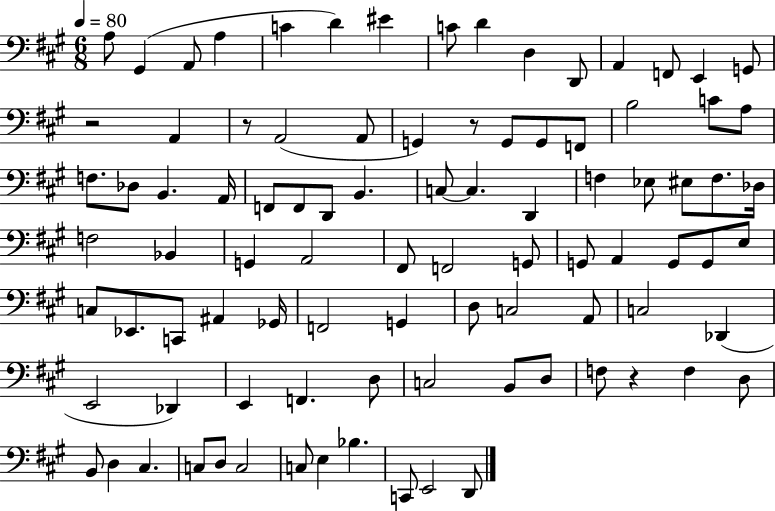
X:1
T:
M:6/8
L:1/8
Q:1/4=80
K:A clef=bass
A, (G,,2 A,, A,2 | =C2 D2) ^E2 | =C D2 D,2 D,, | A,,2 =F,, E,,2 =G,, |
z4 A,,2 | z (A,,4 A,, | =G,,2) z =G,, =G,, =F,, | B,4 =C A, |
=F,3/2 _D, B,,3 A,,/2 | =F,, =F,, D,, B,,3 | =C,- =C,3 D,,2 | =F,2 _E, ^E, =F,3/2 _D,/2 |
=F,4 _B,,2 | =G,,2 A,,4 | F,, =F,,4 =G,, | =G,, A,,2 =G,, =G,, E, |
=C, _E,,3/2 =C,, ^A,,2 _G,,/2 | =F,,4 =G,,2 | D, =C,4 A,, | =C,4 (_D,,2 |
E,,4 _D,,2) | E,,2 =F,,3 D, | =C,4 B,, D, | =F, z2 =F,2 D, |
B,, D,2 C,3 | =C, D, =C,4 | =C, E,2 _B,3 | =C,, E,,4 D,, |]